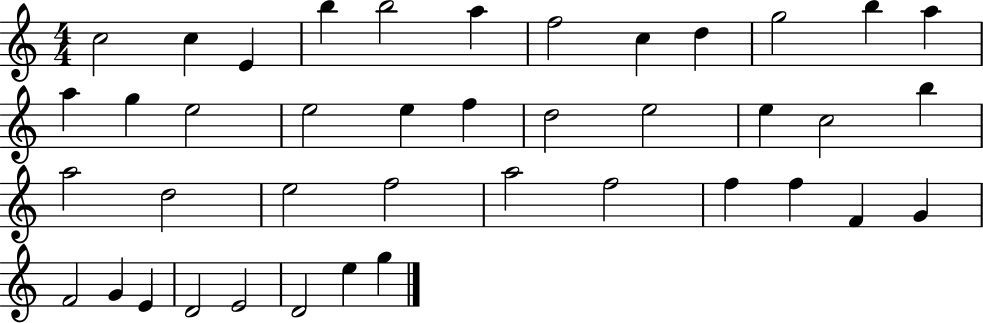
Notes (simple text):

C5/h C5/q E4/q B5/q B5/h A5/q F5/h C5/q D5/q G5/h B5/q A5/q A5/q G5/q E5/h E5/h E5/q F5/q D5/h E5/h E5/q C5/h B5/q A5/h D5/h E5/h F5/h A5/h F5/h F5/q F5/q F4/q G4/q F4/h G4/q E4/q D4/h E4/h D4/h E5/q G5/q